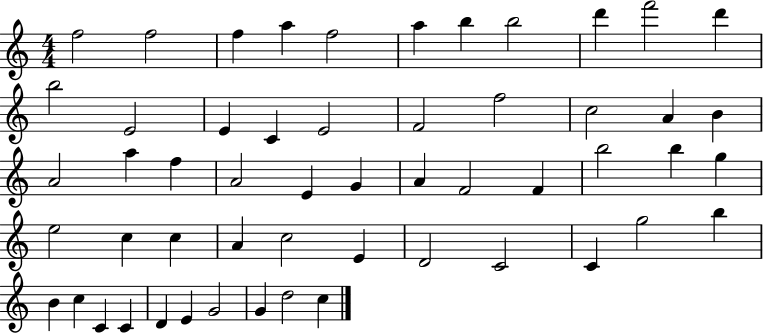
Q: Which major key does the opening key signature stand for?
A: C major